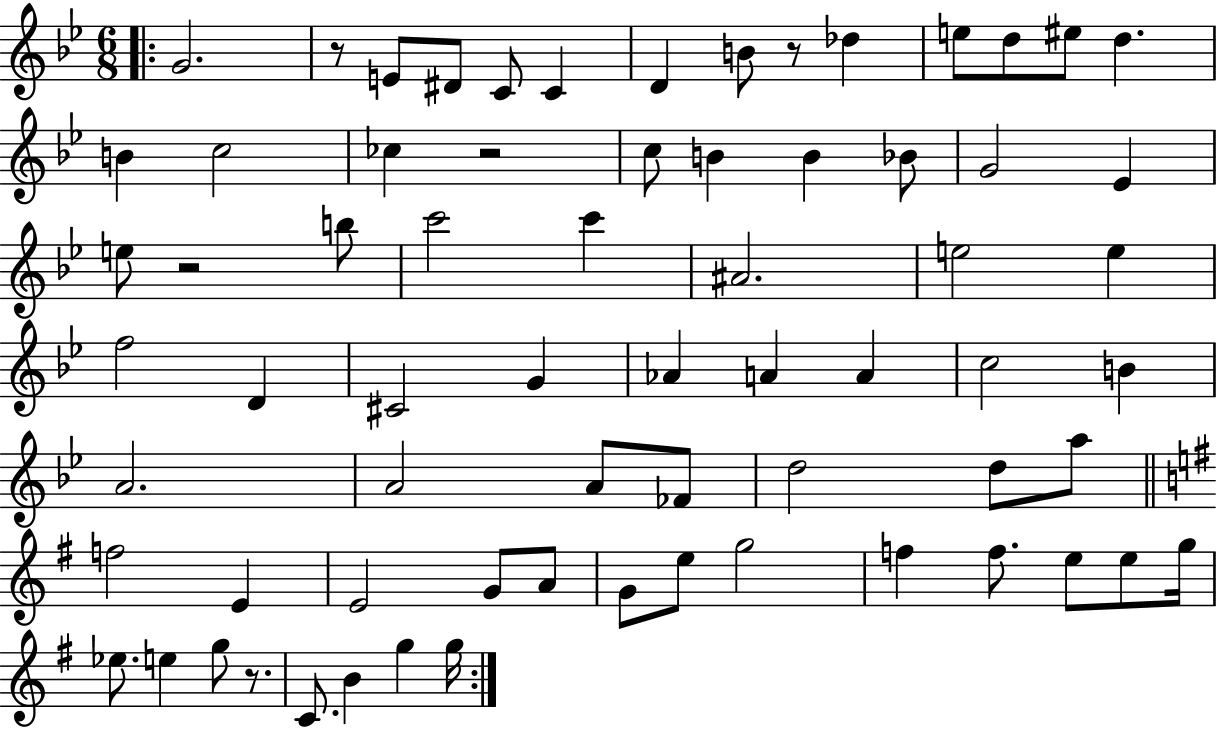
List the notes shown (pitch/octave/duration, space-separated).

G4/h. R/e E4/e D#4/e C4/e C4/q D4/q B4/e R/e Db5/q E5/e D5/e E#5/e D5/q. B4/q C5/h Cb5/q R/h C5/e B4/q B4/q Bb4/e G4/h Eb4/q E5/e R/h B5/e C6/h C6/q A#4/h. E5/h E5/q F5/h D4/q C#4/h G4/q Ab4/q A4/q A4/q C5/h B4/q A4/h. A4/h A4/e Fb4/e D5/h D5/e A5/e F5/h E4/q E4/h G4/e A4/e G4/e E5/e G5/h F5/q F5/e. E5/e E5/e G5/s Eb5/e. E5/q G5/e R/e. C4/e. B4/q G5/q G5/s